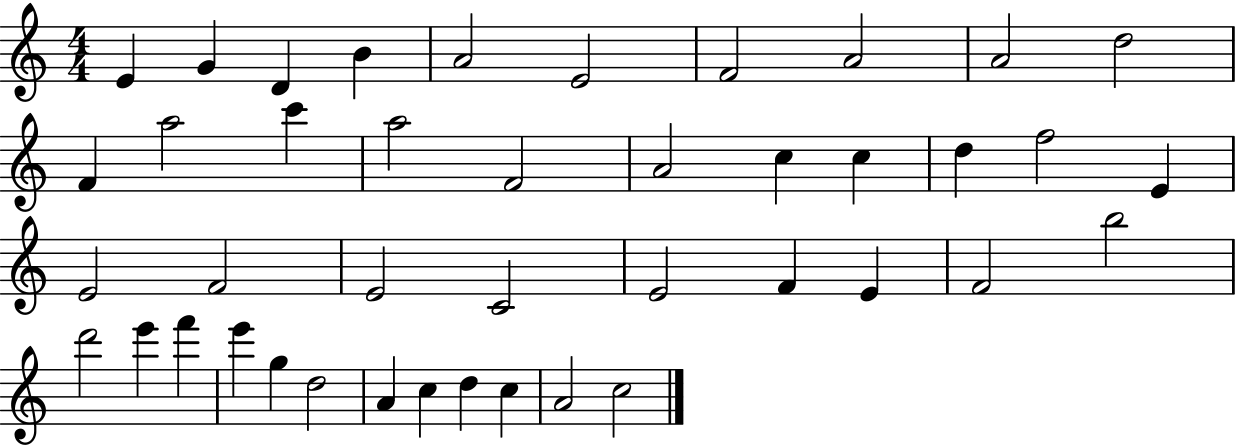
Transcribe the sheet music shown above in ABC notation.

X:1
T:
M:4/4
L:1/8
K:C
E2 G2 D2 B2 | A4 E4 | F4 A4 | A4 d4 |
F2 a4 c'2 | a4 F4 | A4 c2 c2 | d2 f4 E2 |
E4 F4 | E4 C4 | E4 F2 E2 | F4 b4 |
d'4 e'2 f'2 | e'2 g2 d4 | A2 c2 d2 c2 | A4 c4 |]